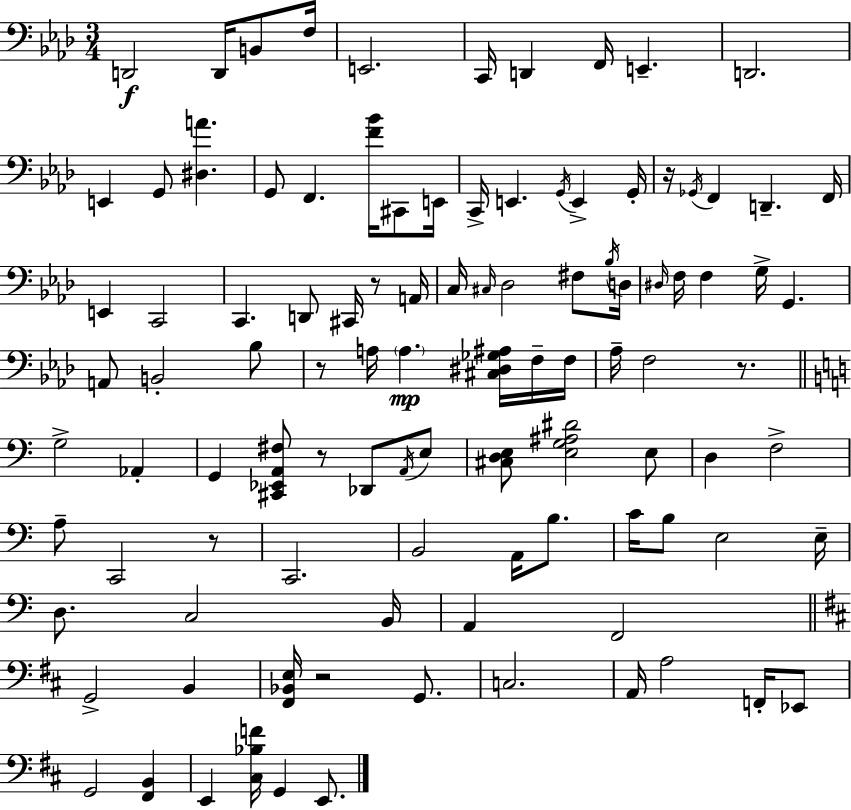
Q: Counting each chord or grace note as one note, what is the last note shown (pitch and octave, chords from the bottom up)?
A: E2